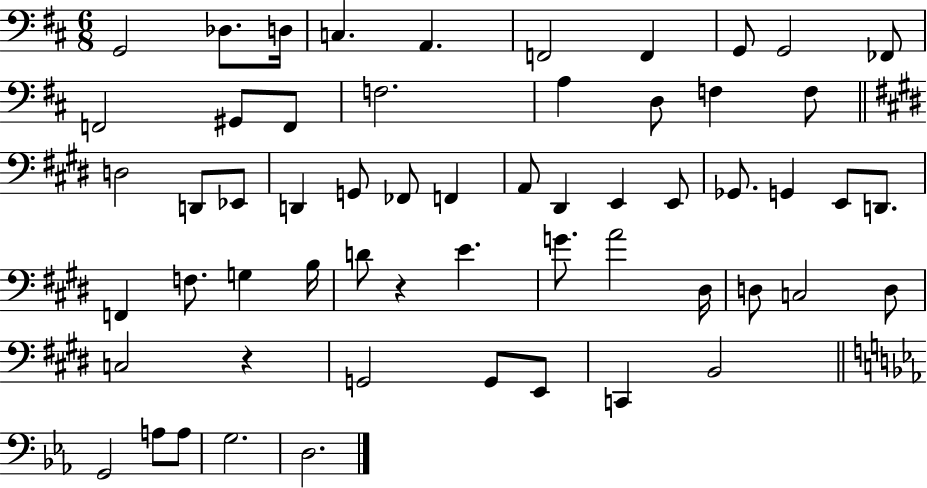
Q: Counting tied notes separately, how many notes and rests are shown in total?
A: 58